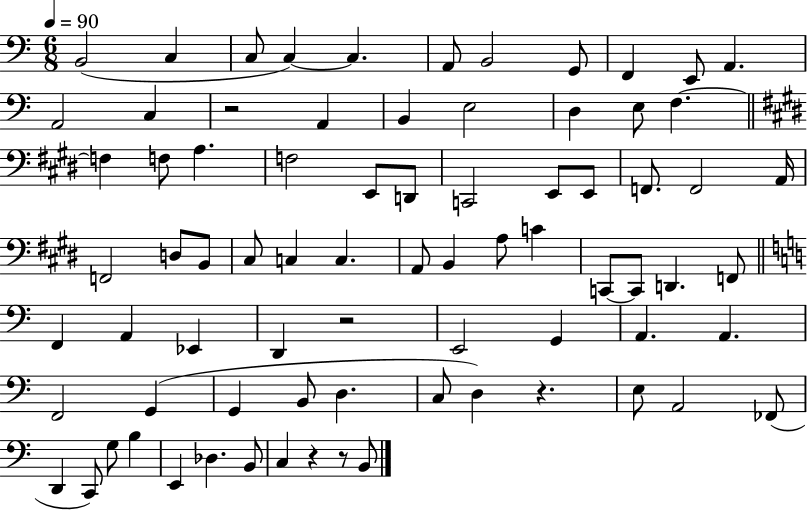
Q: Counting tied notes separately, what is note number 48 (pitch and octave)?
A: Eb2